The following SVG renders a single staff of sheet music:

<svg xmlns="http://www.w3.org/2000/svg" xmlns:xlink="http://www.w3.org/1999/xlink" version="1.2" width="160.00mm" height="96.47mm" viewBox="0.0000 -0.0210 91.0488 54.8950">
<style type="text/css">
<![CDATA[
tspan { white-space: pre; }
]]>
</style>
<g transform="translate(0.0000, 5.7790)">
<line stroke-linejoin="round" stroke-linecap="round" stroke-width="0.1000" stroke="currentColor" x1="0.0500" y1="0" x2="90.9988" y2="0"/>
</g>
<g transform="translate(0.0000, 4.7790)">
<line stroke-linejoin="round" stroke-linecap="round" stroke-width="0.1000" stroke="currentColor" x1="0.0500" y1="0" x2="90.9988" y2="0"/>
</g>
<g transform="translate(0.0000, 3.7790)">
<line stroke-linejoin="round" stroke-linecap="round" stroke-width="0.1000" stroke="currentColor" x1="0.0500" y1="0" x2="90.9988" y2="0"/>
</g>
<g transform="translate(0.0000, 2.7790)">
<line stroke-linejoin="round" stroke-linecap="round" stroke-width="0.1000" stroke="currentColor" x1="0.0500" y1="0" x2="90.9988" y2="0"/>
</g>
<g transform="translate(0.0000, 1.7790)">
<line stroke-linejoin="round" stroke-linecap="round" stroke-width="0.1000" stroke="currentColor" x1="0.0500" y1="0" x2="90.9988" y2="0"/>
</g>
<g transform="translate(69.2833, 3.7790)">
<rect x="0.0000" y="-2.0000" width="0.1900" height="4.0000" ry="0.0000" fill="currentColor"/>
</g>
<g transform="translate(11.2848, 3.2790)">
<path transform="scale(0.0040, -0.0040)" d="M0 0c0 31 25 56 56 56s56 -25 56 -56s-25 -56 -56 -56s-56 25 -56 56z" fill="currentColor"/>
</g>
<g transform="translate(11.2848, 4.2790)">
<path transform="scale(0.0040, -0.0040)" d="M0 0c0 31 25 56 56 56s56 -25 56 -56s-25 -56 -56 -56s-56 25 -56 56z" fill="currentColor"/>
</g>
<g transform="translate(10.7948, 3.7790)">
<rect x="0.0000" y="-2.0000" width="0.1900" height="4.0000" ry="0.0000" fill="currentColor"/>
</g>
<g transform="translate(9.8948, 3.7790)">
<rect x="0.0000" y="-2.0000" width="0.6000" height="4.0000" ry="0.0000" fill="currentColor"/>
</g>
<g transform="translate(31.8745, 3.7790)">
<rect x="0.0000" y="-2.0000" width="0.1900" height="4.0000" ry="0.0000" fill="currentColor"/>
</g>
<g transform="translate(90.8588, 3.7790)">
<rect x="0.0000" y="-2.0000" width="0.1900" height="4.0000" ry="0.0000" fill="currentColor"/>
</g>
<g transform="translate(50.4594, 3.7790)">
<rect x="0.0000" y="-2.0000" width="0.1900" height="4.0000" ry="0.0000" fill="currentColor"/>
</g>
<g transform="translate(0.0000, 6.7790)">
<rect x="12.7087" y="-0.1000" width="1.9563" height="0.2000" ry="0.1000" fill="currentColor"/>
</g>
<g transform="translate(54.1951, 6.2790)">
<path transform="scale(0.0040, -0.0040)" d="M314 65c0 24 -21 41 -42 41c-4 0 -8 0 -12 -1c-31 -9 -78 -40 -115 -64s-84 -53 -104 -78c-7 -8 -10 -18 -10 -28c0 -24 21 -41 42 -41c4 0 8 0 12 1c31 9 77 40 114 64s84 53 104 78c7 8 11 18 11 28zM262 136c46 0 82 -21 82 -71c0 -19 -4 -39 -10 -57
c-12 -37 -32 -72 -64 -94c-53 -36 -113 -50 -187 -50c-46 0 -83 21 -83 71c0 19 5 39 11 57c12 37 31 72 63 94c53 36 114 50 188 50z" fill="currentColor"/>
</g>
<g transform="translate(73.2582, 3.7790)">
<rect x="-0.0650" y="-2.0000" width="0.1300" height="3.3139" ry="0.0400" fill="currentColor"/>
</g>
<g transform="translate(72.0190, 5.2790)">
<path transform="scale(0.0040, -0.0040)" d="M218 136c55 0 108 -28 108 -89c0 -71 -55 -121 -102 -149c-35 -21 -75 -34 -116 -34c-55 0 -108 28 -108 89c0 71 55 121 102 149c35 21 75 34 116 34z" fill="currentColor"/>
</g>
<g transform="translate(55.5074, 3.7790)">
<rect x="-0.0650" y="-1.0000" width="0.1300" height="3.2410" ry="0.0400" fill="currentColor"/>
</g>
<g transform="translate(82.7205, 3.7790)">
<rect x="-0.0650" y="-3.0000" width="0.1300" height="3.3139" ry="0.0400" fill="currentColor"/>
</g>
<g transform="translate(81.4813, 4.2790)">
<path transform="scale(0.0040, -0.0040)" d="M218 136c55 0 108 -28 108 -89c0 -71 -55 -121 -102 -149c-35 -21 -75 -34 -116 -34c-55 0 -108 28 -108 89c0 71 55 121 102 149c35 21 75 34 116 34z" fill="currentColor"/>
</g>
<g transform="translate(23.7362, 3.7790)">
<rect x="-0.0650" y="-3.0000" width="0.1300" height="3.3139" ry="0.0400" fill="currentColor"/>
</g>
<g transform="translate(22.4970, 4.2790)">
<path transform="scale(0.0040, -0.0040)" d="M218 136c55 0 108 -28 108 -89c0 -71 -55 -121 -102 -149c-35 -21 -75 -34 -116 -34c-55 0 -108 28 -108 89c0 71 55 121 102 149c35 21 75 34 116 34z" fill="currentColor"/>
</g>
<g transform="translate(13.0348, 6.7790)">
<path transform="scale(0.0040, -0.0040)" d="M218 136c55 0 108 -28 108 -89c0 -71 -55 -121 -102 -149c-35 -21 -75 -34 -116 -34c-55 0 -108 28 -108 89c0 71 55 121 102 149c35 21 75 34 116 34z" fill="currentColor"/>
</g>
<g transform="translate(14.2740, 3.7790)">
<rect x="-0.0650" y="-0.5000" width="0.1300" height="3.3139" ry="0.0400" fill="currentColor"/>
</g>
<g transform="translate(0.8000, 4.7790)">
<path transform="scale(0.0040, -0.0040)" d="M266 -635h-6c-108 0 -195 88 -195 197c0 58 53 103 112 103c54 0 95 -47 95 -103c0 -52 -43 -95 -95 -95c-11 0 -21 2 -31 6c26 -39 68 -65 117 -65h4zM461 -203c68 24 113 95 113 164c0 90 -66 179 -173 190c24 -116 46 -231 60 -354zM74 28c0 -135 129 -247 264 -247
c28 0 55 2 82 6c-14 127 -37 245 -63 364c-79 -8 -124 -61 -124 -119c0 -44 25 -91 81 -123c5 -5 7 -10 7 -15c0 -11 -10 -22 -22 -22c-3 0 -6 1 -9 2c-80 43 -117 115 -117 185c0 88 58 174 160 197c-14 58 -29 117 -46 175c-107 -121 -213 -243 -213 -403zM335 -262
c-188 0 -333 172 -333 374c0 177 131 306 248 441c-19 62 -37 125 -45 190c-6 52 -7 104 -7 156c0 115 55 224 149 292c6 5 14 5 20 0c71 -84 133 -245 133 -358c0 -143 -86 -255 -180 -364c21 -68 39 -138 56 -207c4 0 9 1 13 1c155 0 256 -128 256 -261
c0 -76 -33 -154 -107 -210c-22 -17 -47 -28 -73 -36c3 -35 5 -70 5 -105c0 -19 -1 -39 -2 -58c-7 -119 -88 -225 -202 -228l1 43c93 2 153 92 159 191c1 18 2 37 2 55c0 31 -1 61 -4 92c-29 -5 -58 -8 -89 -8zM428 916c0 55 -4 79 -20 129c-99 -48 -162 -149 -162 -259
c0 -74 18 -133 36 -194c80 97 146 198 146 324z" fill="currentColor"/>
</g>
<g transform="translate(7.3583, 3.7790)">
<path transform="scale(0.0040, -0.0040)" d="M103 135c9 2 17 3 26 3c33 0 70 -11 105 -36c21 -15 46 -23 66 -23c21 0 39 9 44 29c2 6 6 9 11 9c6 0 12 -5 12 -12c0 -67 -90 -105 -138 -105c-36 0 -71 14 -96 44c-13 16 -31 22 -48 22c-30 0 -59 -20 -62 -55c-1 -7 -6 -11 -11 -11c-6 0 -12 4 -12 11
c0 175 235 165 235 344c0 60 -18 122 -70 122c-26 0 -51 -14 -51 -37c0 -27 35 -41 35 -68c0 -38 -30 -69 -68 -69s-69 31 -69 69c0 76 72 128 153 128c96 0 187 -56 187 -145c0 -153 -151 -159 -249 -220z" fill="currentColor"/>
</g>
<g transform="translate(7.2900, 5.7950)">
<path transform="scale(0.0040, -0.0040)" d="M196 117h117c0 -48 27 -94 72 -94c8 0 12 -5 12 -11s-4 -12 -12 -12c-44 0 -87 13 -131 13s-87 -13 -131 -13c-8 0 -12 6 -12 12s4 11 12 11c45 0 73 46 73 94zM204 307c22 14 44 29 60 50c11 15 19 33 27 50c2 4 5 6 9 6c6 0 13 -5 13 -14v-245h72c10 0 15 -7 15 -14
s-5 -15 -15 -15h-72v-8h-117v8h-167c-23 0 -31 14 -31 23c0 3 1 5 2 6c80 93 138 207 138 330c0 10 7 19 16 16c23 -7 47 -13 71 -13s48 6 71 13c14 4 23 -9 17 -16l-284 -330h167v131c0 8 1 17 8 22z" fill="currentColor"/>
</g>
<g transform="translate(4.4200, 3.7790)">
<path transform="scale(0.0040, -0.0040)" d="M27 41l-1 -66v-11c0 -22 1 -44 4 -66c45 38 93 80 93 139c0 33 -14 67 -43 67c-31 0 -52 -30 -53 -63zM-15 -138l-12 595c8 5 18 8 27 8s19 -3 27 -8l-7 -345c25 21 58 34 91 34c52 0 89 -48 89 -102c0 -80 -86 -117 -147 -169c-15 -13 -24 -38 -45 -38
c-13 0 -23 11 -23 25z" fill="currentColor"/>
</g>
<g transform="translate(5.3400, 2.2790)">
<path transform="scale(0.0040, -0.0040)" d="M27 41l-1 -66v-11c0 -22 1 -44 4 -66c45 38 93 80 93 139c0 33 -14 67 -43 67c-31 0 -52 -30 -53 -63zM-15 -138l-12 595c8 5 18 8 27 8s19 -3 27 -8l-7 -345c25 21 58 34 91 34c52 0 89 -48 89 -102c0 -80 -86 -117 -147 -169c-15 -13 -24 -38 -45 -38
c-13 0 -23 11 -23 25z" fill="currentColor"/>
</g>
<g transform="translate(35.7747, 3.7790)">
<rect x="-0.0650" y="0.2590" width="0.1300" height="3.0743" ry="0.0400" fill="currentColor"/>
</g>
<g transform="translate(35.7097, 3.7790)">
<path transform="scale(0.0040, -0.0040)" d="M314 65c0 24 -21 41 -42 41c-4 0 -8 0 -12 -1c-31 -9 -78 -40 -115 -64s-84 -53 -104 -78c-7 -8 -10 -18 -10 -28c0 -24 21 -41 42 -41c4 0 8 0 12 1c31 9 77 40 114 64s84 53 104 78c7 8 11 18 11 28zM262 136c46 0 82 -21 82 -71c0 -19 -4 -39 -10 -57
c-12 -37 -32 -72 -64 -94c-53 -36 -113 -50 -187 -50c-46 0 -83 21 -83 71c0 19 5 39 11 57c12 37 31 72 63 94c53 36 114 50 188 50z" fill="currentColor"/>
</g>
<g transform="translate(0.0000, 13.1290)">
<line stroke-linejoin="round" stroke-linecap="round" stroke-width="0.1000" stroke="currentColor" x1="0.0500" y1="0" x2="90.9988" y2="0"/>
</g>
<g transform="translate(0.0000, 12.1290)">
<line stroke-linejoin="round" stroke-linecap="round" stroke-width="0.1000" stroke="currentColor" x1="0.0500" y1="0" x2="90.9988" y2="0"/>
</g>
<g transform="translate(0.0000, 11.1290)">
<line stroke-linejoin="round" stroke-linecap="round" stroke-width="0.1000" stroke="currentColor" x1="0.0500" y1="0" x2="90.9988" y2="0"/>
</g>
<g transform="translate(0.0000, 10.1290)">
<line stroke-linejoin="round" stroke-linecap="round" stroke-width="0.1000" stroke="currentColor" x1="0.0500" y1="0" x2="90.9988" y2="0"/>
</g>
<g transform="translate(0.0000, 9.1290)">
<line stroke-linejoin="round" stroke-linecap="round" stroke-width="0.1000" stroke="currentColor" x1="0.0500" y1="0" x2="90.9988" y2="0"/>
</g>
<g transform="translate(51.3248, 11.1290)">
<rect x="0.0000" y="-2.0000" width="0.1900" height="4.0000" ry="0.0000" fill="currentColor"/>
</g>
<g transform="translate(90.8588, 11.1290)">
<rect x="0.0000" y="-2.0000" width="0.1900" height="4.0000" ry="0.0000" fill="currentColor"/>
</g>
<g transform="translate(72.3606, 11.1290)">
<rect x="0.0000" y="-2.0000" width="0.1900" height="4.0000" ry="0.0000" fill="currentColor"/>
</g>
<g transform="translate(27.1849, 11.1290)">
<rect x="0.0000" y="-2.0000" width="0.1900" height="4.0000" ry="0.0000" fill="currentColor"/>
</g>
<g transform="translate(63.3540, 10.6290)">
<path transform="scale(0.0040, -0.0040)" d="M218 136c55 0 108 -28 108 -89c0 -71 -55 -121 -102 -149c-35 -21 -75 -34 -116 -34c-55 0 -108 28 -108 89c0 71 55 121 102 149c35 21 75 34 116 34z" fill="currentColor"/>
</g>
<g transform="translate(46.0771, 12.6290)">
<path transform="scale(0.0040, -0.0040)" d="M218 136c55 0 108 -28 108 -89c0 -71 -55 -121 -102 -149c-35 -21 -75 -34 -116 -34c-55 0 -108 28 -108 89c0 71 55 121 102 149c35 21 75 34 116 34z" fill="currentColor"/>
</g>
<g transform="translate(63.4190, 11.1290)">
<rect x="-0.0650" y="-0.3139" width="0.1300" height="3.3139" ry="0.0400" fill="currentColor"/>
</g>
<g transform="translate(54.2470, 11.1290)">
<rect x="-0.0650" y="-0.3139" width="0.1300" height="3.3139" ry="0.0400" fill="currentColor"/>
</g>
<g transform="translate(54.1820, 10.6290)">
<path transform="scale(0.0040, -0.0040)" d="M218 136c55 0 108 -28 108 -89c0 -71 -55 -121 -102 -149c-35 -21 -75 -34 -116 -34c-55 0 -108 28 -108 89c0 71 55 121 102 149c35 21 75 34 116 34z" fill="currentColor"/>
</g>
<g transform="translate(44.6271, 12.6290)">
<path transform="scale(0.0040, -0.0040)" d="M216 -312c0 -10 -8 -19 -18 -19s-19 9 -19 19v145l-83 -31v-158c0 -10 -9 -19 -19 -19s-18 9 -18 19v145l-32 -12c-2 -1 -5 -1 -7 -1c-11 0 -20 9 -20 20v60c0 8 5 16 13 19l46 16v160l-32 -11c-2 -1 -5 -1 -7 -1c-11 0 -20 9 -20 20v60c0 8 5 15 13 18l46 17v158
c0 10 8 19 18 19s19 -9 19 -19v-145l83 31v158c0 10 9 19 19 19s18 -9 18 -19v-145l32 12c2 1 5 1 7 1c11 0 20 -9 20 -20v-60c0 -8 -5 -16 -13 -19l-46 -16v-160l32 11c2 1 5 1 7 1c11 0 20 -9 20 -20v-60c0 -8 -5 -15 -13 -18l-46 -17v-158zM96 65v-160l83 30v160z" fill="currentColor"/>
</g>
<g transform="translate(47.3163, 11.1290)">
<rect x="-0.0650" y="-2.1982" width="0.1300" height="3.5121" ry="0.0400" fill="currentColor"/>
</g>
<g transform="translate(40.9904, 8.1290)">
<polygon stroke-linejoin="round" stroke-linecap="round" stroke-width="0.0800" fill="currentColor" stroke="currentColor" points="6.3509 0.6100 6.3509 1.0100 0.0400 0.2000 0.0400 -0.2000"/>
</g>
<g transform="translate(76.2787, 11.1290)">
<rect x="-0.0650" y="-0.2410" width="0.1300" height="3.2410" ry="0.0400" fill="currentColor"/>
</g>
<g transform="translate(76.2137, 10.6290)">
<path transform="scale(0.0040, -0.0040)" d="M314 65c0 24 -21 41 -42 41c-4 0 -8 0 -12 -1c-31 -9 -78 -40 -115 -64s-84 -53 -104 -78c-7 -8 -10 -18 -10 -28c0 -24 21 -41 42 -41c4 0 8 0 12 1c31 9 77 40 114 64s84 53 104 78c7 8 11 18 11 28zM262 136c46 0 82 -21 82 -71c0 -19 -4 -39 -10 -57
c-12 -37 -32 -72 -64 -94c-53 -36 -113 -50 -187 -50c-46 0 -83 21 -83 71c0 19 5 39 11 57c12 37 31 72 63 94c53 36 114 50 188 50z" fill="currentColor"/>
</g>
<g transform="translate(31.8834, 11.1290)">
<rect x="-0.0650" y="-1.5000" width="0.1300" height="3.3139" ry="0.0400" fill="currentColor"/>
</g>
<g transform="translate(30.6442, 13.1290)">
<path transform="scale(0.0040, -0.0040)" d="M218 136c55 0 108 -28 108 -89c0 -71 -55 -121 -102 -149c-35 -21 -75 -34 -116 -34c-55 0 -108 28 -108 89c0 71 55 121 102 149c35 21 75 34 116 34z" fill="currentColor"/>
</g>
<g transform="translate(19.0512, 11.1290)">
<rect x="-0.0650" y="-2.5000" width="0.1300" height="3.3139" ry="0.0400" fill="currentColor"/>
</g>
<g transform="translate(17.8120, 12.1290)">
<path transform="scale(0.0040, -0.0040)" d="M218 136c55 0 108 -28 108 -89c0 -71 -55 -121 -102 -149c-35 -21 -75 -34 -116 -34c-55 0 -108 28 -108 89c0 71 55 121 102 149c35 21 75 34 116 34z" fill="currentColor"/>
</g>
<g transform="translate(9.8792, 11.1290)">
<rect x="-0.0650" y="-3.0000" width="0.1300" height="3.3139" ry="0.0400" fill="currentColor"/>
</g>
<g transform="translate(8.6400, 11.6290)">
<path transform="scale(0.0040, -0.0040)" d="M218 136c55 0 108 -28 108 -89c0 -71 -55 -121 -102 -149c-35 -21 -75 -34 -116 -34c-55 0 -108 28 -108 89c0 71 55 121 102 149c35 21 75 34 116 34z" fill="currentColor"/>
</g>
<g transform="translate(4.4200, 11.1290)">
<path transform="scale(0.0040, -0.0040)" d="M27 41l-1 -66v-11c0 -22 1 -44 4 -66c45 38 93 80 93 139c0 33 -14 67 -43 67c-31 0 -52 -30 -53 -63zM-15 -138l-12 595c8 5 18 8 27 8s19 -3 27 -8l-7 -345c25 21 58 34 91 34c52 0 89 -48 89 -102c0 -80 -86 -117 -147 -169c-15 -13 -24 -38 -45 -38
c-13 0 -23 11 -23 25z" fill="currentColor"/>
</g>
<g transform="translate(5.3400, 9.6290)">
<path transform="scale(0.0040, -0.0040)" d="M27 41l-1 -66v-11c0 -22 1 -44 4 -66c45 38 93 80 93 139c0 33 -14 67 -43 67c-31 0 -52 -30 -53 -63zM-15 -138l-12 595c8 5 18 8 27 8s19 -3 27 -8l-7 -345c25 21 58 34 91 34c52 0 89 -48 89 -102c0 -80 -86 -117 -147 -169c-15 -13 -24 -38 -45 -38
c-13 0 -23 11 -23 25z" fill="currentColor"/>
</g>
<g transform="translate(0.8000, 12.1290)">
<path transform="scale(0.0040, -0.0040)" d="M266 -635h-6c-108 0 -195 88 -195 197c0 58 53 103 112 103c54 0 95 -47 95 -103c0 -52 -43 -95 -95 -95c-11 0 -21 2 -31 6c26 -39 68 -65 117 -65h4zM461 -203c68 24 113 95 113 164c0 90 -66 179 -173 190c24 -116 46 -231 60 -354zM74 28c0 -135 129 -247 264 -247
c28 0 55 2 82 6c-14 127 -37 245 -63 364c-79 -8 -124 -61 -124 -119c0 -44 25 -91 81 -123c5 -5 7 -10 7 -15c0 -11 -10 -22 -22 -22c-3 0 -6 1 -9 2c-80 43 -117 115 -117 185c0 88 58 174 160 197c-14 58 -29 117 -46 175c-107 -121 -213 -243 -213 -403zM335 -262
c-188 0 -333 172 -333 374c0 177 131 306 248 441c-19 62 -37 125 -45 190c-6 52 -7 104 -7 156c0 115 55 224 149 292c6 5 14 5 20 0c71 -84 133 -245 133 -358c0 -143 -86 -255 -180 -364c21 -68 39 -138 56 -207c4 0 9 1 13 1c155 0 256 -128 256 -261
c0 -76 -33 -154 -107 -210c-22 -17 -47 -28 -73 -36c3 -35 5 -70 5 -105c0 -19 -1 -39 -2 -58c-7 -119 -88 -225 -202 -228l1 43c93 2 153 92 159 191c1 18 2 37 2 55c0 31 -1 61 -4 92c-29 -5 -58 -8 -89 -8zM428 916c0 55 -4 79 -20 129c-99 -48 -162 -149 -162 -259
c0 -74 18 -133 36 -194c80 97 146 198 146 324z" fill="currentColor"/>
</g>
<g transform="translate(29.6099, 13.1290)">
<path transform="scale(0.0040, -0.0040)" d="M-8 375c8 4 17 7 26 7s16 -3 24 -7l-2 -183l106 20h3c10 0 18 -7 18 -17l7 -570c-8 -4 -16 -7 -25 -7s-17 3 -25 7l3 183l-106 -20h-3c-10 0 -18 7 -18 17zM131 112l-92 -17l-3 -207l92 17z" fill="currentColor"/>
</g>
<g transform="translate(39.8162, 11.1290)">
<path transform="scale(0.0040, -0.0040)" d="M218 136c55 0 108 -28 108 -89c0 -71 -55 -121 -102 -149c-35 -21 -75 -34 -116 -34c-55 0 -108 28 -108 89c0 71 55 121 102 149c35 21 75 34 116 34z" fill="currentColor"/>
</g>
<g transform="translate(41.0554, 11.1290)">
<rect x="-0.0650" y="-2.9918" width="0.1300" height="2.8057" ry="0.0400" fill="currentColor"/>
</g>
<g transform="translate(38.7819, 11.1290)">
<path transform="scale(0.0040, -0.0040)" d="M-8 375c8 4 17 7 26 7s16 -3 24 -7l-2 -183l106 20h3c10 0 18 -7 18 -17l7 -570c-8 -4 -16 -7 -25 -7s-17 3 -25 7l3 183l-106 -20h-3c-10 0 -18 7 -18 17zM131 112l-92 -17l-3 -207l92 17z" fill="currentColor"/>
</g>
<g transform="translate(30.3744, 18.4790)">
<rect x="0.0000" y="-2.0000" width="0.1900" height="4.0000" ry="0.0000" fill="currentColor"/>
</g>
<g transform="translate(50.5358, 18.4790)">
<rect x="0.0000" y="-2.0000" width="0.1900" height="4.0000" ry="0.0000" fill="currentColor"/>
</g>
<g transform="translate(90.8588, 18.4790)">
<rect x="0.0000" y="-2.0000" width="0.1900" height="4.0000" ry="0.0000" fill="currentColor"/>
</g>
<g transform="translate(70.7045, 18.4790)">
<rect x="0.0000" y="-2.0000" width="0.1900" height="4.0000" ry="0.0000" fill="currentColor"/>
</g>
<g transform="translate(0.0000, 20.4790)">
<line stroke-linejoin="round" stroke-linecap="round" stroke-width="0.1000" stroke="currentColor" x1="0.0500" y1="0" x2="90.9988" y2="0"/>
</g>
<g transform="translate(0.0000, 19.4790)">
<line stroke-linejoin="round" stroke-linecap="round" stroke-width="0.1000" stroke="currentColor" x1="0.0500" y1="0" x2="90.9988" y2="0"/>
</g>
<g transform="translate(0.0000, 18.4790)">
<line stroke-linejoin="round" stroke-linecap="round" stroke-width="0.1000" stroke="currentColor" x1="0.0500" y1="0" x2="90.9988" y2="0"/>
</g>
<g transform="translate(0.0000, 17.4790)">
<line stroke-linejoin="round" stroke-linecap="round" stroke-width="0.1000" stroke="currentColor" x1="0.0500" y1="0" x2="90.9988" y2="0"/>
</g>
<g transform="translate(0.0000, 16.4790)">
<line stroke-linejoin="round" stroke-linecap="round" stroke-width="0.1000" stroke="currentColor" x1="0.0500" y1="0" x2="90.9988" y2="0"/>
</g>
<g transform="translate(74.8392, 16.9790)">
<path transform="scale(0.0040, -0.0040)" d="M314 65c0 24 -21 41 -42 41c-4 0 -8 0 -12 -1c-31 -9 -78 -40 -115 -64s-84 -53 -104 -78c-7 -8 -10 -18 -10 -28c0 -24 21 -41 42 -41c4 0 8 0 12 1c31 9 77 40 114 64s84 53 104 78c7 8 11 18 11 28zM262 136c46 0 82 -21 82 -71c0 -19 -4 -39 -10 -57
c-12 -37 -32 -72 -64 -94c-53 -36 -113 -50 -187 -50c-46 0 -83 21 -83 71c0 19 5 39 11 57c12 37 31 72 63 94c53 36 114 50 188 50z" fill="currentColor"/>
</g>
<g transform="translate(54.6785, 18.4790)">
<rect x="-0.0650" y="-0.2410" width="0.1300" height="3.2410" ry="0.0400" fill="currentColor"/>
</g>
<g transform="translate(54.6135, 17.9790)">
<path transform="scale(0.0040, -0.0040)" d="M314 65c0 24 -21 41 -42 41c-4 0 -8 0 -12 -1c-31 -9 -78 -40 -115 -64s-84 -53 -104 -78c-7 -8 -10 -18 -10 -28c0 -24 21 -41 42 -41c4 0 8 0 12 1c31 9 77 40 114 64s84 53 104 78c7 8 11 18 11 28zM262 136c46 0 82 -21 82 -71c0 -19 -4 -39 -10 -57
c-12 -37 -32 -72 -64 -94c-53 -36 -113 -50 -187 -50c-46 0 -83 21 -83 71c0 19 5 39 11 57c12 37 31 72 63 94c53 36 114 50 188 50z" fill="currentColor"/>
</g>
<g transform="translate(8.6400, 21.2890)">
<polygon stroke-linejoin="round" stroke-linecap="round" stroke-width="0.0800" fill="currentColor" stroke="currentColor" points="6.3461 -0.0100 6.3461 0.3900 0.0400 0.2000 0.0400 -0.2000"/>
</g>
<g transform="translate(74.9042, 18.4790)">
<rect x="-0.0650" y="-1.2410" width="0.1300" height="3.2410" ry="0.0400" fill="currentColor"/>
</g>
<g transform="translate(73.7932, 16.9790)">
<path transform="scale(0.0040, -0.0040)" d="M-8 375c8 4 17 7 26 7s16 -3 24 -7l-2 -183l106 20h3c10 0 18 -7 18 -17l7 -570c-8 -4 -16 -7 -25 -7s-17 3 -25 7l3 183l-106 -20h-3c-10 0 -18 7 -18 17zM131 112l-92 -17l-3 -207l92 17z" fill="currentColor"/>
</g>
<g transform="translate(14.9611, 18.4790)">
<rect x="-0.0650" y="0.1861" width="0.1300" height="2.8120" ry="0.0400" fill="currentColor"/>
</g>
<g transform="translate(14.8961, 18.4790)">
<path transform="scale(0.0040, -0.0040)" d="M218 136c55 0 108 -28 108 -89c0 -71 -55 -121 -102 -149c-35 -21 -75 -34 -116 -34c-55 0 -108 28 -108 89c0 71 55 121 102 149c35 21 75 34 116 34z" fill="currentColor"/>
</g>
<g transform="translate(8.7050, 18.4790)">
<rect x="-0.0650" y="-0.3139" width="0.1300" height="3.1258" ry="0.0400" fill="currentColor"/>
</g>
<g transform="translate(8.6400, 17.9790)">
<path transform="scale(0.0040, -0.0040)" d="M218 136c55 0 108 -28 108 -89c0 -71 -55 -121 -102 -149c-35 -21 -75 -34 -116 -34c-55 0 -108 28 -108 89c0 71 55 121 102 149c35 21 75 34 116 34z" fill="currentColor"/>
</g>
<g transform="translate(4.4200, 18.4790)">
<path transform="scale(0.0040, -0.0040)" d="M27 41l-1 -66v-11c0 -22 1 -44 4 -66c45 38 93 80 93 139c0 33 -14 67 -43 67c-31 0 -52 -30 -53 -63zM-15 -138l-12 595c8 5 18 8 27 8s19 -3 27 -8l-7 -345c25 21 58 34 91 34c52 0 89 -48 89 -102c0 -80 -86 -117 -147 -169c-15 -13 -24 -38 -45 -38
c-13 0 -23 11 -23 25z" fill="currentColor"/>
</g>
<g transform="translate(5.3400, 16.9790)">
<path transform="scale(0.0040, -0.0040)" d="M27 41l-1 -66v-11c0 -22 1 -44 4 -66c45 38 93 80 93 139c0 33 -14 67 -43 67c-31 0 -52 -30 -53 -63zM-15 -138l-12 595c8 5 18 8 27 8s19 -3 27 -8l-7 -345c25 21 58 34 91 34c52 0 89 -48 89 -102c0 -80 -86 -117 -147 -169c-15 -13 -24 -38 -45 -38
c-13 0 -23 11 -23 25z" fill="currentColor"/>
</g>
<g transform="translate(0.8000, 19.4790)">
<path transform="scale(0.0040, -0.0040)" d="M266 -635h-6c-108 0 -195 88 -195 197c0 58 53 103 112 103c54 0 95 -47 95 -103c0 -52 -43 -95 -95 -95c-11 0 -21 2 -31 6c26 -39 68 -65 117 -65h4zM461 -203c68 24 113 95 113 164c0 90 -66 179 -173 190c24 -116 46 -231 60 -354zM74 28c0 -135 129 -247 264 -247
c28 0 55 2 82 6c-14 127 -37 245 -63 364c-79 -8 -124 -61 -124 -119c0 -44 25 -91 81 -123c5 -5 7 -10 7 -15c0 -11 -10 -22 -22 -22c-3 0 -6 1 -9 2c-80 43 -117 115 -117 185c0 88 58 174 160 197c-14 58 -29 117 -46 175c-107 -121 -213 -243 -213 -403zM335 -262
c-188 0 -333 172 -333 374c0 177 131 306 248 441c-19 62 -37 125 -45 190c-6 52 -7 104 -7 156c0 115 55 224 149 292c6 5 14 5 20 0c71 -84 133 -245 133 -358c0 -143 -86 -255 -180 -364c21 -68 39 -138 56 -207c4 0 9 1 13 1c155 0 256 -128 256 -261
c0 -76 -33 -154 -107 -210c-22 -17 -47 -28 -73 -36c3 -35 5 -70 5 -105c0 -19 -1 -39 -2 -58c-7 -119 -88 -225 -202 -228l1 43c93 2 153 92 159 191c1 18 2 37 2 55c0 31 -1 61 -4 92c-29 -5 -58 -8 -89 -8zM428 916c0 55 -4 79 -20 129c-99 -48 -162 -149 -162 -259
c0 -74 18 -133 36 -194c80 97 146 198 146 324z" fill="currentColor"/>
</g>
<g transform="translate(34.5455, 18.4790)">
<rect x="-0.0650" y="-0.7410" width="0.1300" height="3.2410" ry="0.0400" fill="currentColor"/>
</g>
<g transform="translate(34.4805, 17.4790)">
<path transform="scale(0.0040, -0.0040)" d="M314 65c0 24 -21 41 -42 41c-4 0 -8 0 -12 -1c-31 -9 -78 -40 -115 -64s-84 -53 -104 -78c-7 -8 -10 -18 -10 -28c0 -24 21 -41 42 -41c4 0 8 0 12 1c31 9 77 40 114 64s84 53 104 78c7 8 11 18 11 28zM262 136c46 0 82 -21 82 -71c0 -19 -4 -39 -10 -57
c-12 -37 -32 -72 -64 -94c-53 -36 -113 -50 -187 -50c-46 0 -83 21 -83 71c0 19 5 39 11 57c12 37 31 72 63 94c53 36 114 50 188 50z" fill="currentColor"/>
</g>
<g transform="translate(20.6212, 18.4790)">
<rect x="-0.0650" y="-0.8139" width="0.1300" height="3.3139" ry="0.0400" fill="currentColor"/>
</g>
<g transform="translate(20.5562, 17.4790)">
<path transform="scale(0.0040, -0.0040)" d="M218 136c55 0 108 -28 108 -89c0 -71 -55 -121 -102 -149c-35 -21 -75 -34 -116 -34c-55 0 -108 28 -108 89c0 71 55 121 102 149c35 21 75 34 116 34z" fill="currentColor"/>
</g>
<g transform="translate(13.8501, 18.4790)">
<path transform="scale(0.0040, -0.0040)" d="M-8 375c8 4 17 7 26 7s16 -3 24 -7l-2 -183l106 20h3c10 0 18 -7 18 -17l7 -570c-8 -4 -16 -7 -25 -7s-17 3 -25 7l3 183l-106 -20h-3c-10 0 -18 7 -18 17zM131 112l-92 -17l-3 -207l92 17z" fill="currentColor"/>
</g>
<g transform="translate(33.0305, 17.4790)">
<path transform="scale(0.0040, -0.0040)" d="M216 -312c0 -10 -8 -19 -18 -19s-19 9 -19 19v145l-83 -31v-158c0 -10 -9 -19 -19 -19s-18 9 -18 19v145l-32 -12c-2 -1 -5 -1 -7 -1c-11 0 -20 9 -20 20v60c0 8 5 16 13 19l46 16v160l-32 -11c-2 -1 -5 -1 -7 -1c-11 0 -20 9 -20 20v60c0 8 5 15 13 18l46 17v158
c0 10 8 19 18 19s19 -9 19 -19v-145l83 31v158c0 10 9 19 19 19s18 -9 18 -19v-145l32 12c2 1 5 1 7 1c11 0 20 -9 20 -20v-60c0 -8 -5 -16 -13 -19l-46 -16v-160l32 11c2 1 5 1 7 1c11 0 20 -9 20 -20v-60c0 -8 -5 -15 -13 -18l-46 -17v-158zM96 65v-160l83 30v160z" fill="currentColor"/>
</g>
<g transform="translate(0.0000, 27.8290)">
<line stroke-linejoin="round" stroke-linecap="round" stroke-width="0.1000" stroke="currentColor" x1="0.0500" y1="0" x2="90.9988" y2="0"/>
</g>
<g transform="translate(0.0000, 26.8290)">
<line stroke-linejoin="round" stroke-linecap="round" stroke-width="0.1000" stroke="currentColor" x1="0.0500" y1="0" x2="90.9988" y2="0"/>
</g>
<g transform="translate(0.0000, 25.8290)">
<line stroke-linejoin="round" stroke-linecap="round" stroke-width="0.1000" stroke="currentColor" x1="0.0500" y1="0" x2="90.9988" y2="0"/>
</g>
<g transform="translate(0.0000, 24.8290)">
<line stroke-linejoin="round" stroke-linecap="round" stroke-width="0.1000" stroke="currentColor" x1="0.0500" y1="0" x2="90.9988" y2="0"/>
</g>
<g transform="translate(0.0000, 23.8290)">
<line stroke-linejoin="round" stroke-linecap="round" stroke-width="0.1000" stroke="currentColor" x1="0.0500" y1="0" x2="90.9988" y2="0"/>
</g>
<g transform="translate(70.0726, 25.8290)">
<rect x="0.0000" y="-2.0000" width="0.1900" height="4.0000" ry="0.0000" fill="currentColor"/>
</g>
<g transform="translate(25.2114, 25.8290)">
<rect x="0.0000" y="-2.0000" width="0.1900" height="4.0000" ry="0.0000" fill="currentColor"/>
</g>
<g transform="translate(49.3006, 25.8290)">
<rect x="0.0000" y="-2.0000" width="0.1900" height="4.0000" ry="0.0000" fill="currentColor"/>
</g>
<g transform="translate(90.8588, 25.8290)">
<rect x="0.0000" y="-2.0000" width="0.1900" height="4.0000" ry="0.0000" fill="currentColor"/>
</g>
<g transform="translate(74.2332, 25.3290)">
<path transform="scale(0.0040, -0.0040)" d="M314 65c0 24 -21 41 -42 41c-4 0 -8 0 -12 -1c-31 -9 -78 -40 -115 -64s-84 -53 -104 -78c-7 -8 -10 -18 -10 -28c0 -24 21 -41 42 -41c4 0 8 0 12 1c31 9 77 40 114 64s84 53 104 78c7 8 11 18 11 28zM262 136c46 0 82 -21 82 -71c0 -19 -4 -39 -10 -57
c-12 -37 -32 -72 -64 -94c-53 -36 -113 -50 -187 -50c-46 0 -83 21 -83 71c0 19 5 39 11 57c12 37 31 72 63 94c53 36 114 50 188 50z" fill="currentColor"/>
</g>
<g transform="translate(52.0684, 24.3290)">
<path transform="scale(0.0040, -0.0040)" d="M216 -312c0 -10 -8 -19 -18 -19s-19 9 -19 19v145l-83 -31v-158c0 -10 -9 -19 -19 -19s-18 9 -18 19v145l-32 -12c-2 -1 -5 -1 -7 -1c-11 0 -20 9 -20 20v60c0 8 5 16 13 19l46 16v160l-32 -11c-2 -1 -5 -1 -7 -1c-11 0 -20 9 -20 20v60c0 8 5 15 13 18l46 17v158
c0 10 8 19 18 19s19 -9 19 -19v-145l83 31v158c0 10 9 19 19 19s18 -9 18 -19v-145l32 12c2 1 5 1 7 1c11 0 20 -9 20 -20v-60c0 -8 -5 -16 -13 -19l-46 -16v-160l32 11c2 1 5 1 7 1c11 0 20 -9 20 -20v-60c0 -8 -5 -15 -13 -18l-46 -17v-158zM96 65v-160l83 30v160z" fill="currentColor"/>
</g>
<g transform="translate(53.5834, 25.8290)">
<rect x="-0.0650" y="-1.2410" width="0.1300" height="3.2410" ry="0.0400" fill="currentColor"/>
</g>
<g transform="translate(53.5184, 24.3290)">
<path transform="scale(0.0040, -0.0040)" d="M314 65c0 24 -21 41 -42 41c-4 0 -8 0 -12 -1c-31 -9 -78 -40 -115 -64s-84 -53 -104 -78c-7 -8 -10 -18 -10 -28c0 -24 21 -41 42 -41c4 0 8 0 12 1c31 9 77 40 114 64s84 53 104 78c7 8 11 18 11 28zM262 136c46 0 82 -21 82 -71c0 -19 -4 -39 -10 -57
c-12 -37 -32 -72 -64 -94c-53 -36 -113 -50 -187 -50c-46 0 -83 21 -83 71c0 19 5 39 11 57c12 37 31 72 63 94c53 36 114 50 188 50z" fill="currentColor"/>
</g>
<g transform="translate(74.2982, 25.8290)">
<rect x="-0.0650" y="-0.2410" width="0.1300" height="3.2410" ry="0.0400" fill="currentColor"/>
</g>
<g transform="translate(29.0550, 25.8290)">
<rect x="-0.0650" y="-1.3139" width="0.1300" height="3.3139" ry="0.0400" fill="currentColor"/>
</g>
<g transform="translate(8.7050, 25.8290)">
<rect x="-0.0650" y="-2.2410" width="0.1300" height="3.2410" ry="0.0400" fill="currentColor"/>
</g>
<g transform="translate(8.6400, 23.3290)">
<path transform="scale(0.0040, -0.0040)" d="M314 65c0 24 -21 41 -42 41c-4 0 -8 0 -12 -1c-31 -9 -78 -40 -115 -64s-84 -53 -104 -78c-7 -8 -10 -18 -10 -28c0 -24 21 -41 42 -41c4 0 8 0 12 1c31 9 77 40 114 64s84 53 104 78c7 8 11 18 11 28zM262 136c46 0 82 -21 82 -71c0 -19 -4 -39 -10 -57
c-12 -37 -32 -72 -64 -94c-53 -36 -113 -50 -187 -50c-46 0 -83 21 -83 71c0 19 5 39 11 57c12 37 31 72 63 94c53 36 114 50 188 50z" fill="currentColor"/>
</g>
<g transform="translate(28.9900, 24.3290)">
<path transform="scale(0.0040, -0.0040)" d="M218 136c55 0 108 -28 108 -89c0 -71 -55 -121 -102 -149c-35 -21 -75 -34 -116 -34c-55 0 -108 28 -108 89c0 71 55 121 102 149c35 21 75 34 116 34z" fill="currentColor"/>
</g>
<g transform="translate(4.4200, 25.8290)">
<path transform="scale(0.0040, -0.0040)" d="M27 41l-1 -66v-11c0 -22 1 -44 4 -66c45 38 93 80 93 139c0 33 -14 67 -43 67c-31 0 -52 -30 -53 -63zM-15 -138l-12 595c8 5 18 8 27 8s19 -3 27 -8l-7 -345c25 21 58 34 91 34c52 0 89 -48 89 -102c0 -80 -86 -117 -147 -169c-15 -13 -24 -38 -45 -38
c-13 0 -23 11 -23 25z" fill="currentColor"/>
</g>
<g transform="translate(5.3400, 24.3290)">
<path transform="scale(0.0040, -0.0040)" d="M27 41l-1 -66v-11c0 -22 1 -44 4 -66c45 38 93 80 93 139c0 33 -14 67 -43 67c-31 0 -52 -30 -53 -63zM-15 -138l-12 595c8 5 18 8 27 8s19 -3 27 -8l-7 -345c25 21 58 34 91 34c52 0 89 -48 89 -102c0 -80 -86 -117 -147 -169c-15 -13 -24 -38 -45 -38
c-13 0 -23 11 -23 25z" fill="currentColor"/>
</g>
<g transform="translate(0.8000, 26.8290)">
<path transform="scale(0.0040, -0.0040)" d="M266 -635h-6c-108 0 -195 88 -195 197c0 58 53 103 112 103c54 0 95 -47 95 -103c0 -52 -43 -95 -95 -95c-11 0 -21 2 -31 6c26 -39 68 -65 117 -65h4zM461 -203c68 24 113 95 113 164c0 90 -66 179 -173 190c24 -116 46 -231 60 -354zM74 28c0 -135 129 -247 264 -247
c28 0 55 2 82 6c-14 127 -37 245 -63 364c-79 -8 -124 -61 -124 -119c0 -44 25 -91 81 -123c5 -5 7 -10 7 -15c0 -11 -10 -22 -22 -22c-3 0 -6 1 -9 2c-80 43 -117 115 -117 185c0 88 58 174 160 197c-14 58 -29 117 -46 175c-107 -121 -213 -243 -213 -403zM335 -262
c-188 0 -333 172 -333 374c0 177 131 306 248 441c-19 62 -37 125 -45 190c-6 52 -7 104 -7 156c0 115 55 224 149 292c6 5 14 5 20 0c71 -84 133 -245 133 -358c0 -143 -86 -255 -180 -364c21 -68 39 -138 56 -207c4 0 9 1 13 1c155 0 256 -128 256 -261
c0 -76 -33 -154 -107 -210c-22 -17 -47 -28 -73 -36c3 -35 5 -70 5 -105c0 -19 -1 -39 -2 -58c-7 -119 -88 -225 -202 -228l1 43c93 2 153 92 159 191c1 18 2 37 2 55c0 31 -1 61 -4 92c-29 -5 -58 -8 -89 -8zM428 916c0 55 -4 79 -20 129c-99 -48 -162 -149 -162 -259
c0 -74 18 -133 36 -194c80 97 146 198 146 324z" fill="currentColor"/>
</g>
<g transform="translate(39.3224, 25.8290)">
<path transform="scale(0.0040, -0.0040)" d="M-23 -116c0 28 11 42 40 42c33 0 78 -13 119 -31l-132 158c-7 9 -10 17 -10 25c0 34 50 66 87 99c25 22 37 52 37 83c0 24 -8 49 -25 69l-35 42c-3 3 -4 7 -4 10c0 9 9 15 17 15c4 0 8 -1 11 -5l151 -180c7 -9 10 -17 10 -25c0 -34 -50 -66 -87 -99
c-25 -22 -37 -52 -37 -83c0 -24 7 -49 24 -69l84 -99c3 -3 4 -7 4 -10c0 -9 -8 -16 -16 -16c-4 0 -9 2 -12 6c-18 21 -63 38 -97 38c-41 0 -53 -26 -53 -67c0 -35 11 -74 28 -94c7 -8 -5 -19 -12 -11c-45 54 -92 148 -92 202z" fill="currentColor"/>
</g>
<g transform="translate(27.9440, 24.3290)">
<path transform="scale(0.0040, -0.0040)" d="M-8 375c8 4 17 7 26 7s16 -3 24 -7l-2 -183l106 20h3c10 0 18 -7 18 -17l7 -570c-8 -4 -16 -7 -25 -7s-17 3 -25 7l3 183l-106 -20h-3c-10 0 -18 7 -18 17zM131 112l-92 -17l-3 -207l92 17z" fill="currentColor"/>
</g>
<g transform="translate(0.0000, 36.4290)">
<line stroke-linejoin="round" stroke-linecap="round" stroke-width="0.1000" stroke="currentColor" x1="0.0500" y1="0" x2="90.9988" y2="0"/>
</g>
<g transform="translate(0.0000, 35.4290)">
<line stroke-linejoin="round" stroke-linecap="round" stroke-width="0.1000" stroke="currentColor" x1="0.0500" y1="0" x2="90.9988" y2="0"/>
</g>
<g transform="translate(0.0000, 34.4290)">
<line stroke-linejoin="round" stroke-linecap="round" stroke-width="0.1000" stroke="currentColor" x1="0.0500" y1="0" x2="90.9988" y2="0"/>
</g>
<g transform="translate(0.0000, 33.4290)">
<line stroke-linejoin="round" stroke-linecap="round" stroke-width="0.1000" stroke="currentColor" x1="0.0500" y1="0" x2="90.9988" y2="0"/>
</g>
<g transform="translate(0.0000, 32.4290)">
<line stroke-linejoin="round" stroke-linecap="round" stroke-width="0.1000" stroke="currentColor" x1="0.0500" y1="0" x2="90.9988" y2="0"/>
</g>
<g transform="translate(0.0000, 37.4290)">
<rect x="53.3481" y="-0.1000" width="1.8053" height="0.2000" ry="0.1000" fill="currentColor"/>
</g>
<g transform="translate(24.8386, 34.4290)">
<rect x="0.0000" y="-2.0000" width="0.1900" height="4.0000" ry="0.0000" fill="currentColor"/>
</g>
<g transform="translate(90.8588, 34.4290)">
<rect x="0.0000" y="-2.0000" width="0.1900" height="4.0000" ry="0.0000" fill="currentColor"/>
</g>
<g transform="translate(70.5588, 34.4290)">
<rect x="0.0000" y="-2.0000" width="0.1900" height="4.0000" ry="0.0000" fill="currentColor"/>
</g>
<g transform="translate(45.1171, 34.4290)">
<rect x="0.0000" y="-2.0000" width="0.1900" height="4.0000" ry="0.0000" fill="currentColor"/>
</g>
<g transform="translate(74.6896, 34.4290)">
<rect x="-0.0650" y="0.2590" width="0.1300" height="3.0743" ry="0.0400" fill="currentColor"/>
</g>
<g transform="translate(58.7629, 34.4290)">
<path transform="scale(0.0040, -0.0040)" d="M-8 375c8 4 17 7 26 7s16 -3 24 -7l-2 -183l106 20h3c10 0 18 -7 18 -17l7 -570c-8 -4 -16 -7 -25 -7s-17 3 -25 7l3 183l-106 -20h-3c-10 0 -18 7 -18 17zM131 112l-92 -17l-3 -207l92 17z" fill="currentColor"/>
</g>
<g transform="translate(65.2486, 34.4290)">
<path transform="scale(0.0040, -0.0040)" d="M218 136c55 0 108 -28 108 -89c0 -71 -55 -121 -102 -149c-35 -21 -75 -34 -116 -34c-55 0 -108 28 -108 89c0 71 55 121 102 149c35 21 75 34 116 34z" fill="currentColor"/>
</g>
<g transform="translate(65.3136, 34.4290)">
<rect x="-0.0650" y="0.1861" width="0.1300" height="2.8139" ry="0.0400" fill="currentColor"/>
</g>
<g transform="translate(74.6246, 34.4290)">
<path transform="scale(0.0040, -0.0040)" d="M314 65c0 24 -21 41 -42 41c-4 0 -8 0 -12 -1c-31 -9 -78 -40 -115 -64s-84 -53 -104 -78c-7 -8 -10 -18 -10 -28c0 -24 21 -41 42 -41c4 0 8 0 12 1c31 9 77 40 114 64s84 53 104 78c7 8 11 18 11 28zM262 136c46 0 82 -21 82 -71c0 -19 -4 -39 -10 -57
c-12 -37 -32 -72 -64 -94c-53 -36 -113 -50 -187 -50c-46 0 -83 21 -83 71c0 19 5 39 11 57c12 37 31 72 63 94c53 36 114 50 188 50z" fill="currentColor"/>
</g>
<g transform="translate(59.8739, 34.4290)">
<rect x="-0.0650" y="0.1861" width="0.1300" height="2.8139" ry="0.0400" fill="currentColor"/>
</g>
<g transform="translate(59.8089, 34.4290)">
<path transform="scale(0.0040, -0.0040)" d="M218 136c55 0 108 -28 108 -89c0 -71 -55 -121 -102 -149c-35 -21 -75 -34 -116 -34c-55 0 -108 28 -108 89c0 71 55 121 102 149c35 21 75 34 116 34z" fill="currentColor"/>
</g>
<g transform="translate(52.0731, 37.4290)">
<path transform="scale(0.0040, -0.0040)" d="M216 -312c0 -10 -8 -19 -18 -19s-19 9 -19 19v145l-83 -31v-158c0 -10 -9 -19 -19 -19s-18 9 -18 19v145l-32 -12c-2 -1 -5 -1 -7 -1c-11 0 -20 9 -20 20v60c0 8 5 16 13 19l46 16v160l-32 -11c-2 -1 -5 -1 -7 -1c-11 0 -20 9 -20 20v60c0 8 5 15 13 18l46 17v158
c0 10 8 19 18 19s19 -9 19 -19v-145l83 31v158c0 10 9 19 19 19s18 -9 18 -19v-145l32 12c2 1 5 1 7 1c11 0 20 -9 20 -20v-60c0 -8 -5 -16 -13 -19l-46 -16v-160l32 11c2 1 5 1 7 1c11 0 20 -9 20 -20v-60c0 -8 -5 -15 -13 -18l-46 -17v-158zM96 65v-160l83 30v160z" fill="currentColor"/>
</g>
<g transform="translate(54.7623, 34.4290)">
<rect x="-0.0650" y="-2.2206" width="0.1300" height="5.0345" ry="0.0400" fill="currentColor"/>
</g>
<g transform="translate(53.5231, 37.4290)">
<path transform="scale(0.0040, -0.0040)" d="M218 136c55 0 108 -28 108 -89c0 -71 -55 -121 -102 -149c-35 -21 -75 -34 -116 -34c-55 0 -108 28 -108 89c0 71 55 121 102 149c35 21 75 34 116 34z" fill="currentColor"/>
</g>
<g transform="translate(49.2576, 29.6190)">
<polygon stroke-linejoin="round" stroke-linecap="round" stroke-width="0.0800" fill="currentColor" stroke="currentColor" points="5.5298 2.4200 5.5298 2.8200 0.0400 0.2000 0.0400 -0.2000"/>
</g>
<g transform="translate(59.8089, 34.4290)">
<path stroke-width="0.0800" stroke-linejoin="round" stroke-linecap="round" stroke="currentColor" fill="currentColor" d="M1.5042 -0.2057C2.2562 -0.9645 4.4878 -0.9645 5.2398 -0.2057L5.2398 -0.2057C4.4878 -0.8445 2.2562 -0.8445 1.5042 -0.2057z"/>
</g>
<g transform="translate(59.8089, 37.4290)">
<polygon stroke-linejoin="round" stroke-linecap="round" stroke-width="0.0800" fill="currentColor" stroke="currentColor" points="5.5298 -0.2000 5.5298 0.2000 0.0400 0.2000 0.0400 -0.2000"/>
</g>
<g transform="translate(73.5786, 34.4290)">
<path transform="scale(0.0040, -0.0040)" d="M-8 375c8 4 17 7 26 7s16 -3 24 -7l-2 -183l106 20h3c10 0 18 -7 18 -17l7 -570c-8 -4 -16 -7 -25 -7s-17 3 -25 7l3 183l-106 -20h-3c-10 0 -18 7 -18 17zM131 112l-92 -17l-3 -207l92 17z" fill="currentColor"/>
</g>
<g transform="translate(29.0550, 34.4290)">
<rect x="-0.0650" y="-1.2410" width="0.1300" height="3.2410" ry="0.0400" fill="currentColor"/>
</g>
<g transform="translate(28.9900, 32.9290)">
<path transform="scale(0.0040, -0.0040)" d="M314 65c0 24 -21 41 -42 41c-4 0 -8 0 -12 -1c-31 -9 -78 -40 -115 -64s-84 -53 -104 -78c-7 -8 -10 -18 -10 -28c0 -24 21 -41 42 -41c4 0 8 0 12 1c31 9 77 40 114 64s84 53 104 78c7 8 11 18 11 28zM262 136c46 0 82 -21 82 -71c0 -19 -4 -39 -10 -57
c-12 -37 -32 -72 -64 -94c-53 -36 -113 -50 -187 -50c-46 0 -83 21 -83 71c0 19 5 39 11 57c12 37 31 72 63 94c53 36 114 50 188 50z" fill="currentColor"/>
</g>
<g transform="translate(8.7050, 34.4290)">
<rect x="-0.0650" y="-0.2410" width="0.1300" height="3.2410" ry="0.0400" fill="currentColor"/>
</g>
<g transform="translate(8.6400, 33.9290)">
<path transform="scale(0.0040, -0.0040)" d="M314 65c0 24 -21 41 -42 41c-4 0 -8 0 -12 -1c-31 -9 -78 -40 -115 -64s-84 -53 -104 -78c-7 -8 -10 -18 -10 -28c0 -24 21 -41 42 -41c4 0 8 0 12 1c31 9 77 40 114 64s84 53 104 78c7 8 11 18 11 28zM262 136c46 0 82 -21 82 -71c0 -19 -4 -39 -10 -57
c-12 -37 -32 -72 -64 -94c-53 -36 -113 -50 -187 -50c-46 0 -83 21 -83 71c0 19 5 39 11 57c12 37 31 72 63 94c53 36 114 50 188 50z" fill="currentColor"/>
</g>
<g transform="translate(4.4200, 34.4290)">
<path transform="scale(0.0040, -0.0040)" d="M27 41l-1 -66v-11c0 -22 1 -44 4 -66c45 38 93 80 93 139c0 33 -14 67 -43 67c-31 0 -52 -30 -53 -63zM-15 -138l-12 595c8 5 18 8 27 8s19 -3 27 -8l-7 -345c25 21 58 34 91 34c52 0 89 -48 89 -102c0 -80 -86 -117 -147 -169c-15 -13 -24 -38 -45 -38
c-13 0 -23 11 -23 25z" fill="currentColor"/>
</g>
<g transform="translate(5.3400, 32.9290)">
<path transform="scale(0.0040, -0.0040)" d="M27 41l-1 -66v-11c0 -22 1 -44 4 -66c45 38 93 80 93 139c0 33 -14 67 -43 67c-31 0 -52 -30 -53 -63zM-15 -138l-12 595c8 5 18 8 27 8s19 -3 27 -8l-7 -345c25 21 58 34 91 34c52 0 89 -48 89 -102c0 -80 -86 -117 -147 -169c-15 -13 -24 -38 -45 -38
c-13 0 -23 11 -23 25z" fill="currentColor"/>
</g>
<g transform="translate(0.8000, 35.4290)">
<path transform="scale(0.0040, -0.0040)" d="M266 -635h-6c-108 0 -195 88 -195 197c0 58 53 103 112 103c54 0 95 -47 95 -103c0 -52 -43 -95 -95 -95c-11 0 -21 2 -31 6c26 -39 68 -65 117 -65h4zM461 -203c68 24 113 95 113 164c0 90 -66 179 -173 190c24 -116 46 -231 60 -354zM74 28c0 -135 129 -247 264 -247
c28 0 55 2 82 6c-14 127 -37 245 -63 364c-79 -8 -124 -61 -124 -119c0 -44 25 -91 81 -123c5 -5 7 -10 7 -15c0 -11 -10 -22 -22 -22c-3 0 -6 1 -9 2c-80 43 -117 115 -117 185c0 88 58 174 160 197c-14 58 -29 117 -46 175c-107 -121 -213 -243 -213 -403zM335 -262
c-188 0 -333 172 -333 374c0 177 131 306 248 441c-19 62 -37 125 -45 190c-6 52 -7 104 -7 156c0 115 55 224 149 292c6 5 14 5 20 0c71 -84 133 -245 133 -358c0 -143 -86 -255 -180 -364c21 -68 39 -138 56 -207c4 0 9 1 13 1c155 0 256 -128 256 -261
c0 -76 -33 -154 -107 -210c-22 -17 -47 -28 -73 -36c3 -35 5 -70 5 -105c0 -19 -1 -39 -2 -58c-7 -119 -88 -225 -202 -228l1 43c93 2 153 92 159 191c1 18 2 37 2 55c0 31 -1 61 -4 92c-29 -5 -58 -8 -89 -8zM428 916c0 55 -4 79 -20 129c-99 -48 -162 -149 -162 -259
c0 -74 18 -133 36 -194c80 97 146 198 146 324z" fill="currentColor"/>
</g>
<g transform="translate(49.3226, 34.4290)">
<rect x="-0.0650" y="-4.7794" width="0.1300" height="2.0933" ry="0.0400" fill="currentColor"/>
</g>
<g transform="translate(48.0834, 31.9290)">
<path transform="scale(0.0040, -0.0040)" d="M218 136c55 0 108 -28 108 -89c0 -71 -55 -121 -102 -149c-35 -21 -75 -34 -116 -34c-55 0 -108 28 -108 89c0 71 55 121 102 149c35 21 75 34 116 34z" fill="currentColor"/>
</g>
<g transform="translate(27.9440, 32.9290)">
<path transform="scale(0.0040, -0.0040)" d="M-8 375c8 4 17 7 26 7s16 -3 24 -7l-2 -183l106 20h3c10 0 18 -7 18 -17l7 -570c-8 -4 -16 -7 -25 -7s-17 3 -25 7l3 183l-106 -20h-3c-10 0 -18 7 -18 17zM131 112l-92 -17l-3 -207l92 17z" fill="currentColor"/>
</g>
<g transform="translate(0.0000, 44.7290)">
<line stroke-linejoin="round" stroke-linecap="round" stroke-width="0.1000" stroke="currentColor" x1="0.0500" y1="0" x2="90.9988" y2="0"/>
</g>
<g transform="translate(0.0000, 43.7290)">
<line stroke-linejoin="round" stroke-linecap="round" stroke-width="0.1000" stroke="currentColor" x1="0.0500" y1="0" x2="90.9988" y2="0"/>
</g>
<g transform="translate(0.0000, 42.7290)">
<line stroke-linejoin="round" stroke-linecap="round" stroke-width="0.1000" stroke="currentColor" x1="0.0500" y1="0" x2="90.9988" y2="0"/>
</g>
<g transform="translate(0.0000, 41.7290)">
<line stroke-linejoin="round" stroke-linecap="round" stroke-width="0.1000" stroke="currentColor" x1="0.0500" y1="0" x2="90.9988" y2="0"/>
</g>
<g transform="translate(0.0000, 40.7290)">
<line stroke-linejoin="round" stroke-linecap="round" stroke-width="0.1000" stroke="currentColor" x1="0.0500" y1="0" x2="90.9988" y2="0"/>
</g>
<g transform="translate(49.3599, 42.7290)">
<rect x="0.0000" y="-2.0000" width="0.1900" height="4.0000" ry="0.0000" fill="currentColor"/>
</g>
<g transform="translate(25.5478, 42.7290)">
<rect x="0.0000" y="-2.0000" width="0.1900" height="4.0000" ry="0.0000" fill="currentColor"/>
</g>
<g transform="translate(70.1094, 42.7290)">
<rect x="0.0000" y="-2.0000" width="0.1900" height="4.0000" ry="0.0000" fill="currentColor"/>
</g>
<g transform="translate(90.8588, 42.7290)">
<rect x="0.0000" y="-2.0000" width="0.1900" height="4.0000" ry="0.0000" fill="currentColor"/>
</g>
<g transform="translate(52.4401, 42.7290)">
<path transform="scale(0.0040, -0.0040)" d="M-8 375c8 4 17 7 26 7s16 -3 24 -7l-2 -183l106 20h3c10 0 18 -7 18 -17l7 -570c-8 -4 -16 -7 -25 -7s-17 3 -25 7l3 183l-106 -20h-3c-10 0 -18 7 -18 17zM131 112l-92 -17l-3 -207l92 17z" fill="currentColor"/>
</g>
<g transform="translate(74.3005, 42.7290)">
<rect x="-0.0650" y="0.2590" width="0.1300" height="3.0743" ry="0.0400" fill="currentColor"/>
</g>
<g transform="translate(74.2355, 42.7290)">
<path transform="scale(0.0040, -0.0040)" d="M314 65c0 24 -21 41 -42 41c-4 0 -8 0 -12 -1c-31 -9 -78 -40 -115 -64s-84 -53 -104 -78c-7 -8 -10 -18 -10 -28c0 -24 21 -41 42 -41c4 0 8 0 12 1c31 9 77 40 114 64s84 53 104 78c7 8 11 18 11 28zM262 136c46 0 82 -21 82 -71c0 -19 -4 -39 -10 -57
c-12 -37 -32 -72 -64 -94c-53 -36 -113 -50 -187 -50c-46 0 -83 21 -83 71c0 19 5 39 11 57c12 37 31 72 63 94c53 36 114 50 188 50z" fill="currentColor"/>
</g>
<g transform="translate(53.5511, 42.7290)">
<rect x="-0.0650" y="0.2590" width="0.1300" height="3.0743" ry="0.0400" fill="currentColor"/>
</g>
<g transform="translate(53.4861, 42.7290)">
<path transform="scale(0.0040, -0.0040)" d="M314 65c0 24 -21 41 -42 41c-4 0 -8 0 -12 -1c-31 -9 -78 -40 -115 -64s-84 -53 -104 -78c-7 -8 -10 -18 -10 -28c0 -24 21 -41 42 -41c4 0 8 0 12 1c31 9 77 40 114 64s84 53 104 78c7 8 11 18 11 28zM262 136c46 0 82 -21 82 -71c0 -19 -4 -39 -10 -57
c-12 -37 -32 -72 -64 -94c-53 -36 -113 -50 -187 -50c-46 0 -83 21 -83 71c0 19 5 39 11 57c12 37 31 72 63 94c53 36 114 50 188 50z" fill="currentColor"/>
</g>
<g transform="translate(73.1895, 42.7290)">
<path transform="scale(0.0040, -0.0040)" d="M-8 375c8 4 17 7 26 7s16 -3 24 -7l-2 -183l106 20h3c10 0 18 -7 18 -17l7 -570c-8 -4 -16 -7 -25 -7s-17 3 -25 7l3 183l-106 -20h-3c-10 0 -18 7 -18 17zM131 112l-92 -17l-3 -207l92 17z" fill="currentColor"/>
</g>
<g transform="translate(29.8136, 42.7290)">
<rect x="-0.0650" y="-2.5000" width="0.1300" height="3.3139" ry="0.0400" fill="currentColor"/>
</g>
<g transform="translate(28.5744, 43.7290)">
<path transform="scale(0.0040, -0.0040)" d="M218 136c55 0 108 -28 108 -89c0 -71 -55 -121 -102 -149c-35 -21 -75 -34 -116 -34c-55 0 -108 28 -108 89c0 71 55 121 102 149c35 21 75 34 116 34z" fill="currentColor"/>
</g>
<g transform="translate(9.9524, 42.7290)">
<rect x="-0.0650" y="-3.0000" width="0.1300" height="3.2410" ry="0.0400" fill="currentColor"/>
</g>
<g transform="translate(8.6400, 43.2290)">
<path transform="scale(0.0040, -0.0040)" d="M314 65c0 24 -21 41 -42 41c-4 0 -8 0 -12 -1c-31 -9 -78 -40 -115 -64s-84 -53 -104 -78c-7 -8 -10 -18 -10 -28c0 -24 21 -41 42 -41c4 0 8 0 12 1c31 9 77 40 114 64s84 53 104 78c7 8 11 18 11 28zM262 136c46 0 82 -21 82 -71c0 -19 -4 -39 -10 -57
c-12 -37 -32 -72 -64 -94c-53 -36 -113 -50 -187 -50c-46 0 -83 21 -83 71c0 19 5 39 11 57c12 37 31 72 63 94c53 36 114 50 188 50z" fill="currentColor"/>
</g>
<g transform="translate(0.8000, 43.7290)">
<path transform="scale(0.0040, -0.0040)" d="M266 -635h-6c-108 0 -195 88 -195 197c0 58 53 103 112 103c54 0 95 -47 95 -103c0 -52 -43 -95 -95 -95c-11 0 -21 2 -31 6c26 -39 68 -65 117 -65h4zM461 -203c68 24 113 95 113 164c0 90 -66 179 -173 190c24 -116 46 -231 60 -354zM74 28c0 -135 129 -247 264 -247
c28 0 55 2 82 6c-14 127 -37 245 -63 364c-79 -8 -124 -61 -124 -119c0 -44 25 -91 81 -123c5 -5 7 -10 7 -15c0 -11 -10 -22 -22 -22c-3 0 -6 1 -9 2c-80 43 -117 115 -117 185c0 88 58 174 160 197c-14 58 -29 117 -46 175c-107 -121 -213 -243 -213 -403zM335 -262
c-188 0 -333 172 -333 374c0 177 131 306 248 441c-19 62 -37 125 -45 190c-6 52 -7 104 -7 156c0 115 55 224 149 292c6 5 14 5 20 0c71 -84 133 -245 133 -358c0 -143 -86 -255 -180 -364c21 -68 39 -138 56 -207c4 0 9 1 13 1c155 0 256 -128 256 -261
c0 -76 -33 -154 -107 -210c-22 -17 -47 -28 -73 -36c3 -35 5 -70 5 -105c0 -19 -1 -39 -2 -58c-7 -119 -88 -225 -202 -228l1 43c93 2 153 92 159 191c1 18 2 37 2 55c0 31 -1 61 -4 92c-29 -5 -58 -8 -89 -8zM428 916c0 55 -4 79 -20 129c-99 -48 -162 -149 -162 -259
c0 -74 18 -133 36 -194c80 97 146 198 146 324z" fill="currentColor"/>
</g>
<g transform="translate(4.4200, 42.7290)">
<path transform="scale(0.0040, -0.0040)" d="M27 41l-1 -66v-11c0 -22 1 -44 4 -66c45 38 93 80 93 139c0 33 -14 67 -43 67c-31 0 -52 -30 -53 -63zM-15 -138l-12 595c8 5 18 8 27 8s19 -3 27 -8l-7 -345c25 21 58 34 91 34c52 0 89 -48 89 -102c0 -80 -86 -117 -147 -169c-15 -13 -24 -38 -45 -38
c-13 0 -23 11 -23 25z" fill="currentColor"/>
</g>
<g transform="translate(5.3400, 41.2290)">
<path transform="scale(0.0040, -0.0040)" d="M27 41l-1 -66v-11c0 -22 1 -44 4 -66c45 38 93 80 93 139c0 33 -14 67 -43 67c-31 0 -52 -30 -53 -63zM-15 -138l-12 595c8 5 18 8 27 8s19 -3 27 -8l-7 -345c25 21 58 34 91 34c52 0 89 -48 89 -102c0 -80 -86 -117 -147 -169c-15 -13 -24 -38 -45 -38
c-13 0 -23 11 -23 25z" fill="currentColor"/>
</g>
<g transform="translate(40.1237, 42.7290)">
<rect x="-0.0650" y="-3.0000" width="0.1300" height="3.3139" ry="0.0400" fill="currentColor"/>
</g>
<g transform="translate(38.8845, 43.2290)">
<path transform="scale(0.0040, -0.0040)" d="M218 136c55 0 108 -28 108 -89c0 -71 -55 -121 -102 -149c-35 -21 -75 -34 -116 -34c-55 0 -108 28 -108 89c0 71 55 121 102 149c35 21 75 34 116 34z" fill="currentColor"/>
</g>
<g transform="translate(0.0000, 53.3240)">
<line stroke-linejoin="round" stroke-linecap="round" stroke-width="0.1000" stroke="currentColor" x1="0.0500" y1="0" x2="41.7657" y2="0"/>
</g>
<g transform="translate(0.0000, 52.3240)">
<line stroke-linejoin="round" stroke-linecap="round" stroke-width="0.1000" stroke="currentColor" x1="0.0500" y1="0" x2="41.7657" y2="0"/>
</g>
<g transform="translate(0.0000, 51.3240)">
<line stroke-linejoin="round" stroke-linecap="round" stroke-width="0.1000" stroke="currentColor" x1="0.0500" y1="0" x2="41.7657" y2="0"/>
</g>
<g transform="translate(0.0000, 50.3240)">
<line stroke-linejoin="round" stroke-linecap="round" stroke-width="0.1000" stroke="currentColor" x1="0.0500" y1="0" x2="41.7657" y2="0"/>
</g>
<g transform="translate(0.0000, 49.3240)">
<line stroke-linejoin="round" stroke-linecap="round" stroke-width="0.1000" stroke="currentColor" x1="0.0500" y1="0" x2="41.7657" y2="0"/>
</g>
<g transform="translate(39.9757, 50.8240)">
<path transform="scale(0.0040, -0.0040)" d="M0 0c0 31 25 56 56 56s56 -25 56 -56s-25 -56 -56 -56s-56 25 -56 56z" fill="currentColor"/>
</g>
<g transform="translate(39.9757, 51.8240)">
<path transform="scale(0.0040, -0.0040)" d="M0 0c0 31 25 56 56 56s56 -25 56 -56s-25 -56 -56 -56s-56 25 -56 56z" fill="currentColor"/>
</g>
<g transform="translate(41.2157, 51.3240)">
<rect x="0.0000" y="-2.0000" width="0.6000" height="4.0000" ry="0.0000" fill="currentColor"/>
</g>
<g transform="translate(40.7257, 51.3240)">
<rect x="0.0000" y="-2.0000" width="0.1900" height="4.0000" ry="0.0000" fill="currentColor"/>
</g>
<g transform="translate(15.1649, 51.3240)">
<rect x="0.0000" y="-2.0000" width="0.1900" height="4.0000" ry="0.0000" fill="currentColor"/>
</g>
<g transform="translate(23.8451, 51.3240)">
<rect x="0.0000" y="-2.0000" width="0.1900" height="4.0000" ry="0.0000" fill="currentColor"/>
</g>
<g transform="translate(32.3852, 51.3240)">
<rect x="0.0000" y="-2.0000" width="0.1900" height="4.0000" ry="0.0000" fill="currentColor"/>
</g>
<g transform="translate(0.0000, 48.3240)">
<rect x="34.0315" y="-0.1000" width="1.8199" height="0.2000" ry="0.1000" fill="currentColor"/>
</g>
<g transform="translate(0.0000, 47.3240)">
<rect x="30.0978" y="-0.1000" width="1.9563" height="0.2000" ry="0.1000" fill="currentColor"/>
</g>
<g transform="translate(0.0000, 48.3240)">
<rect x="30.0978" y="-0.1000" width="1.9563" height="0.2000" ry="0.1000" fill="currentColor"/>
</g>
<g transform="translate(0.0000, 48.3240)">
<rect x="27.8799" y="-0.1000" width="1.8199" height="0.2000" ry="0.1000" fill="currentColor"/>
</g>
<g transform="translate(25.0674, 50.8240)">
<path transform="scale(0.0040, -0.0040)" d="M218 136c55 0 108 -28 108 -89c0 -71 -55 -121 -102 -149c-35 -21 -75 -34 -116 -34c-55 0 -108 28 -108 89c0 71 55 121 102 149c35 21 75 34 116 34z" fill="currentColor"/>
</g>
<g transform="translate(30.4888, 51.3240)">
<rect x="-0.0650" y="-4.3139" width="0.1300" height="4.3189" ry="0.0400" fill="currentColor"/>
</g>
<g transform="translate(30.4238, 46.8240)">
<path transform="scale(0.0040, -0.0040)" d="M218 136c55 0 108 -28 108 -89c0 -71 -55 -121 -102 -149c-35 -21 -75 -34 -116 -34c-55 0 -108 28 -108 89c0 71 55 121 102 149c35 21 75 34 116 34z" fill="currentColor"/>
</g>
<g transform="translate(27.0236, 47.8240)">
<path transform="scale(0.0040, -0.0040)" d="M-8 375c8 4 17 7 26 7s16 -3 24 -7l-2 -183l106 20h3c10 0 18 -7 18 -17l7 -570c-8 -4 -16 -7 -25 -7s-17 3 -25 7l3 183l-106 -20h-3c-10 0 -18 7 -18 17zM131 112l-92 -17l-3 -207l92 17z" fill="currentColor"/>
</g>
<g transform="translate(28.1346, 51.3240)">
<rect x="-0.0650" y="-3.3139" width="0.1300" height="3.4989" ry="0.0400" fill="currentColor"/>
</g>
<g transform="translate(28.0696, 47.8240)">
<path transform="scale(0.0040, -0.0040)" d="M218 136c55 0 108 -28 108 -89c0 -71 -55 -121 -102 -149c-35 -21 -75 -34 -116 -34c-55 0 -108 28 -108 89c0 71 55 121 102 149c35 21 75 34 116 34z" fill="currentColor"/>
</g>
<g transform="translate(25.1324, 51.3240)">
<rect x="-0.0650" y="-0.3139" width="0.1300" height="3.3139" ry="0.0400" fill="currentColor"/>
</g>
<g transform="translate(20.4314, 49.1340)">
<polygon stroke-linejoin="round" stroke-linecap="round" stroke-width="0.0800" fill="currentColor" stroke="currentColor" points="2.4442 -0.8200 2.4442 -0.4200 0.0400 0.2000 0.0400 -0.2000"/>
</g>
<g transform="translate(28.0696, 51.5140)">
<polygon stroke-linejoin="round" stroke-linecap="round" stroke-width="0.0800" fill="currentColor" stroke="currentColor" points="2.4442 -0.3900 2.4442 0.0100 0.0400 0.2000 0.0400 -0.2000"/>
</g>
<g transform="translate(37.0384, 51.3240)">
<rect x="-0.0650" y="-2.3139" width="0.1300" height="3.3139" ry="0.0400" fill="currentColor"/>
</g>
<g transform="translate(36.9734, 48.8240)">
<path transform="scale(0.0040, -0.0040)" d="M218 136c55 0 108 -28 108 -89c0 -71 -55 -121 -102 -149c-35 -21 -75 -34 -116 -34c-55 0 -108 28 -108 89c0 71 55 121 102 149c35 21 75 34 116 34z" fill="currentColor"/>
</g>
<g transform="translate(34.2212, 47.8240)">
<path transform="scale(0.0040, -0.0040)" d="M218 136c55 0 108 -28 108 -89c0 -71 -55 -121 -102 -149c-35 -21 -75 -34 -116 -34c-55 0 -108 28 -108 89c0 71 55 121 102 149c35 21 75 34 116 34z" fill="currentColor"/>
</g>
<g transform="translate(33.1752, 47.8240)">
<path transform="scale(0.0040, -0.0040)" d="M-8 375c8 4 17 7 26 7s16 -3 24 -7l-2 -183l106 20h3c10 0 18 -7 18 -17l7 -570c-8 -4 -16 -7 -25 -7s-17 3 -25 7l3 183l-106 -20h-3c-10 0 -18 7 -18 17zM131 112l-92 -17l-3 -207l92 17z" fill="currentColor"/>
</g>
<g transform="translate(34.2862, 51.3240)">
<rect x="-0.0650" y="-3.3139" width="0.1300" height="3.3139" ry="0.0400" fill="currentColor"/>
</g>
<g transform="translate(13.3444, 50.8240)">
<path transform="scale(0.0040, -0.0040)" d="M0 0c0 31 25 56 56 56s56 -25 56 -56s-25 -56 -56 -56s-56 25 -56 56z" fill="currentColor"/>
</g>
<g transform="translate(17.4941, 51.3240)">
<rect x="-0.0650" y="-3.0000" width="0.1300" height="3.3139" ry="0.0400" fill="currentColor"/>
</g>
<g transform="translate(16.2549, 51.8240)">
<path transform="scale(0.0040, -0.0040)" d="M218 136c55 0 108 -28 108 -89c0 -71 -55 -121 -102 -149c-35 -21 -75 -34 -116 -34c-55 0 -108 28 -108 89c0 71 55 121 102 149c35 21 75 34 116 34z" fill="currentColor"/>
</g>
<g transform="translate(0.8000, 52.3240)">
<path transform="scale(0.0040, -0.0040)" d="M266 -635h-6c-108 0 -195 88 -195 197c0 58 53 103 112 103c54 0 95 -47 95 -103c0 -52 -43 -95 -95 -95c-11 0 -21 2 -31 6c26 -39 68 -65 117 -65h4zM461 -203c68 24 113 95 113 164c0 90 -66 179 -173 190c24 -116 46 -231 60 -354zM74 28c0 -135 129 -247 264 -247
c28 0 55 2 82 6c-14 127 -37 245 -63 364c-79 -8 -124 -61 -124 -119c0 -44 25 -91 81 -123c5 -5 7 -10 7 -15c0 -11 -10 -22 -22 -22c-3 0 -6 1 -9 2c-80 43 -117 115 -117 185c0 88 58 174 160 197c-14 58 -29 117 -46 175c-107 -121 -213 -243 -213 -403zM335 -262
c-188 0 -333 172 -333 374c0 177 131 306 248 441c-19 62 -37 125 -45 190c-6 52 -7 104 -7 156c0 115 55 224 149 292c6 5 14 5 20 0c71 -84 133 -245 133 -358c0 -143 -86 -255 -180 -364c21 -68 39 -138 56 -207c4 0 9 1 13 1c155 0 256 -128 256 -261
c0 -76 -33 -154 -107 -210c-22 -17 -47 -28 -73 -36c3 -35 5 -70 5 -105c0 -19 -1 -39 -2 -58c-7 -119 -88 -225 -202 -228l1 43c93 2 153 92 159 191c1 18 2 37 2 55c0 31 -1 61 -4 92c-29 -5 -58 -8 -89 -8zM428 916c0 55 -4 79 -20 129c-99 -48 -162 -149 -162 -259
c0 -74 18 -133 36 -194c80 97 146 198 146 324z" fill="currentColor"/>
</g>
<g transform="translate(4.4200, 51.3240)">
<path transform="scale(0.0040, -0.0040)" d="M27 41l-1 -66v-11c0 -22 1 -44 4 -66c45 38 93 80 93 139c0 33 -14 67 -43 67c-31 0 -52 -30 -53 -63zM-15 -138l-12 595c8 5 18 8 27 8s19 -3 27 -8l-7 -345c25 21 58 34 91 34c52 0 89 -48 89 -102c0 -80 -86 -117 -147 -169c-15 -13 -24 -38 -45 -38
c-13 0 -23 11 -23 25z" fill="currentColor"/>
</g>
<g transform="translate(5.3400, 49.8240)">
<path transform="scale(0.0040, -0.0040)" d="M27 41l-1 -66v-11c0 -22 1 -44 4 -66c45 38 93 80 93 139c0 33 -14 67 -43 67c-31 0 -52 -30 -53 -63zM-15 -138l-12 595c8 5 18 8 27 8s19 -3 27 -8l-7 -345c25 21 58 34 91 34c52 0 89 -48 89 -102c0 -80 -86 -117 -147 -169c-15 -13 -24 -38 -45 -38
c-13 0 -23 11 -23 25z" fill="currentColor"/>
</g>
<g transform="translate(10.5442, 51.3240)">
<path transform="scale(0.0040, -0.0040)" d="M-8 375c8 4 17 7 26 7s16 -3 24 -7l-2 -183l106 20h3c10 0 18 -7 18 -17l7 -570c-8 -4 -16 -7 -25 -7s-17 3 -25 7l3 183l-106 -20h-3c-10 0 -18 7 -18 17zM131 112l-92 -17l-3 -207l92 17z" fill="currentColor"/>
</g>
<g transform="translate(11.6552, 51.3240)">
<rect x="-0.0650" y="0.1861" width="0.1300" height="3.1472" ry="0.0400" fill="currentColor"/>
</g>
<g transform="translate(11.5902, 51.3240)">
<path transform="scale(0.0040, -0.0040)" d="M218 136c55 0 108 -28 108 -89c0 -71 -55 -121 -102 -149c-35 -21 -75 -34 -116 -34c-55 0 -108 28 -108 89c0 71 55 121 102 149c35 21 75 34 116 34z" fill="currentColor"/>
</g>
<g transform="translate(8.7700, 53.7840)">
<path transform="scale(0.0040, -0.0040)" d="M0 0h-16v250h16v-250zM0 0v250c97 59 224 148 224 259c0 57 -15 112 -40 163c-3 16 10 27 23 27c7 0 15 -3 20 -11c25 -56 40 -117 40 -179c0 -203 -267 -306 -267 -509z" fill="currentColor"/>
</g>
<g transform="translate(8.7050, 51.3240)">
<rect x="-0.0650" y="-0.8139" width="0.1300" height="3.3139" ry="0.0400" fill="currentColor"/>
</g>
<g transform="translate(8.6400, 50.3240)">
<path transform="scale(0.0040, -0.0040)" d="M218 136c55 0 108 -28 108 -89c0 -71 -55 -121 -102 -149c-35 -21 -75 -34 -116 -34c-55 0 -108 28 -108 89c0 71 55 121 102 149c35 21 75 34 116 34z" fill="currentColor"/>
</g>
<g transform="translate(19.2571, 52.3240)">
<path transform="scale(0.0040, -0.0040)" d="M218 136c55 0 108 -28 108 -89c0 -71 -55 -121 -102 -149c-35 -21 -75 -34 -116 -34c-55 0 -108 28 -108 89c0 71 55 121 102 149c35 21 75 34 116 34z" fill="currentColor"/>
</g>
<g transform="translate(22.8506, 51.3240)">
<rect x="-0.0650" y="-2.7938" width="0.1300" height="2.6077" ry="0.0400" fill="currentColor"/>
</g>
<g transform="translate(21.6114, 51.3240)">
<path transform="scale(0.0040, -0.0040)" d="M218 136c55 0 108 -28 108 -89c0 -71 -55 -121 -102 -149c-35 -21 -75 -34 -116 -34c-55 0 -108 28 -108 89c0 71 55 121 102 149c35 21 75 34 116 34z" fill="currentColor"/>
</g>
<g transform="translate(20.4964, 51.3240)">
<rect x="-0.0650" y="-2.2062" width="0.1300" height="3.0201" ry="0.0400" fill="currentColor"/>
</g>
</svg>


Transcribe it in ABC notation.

X:1
T:
M:2/4
L:1/8
K:Bb
|: C2 A2 | B4 | D4 | F2 A2 |
A2 G2 | =E2 =B ^F | c2 c2 | c4 |
c =B d2 | ^d4 | c4 | =e4 |
g4 | =e2 z2 | ^e4 | c4 |
c4 | =e4 | g ^C =B- =B | =B4 |
A4 | G2 A2 | =B4 | =B4 |
d =B3 | A2 G B | c2 =b d' | =b2 g2 :|